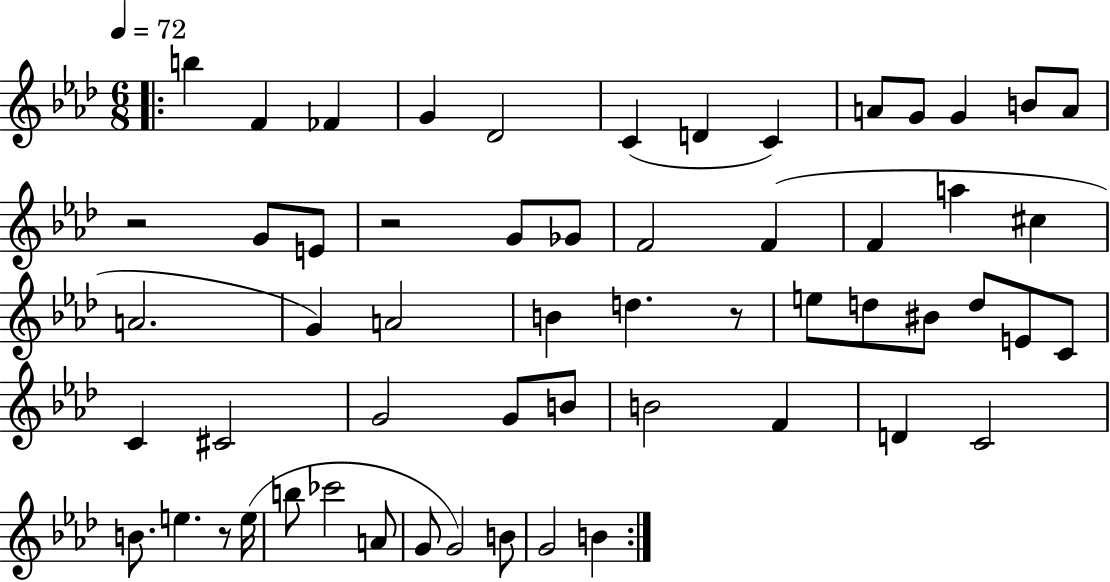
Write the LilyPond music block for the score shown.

{
  \clef treble
  \numericTimeSignature
  \time 6/8
  \key aes \major
  \tempo 4 = 72
  \repeat volta 2 { \bar ".|:" b''4 f'4 fes'4 | g'4 des'2 | c'4( d'4 c'4) | a'8 g'8 g'4 b'8 a'8 | \break r2 g'8 e'8 | r2 g'8 ges'8 | f'2 f'4( | f'4 a''4 cis''4 | \break a'2. | g'4) a'2 | b'4 d''4. r8 | e''8 d''8 bis'8 d''8 e'8 c'8 | \break c'4 cis'2 | g'2 g'8 b'8 | b'2 f'4 | d'4 c'2 | \break b'8. e''4. r8 e''16( | b''8 ces'''2 a'8 | g'8 g'2) b'8 | g'2 b'4 | \break }
}